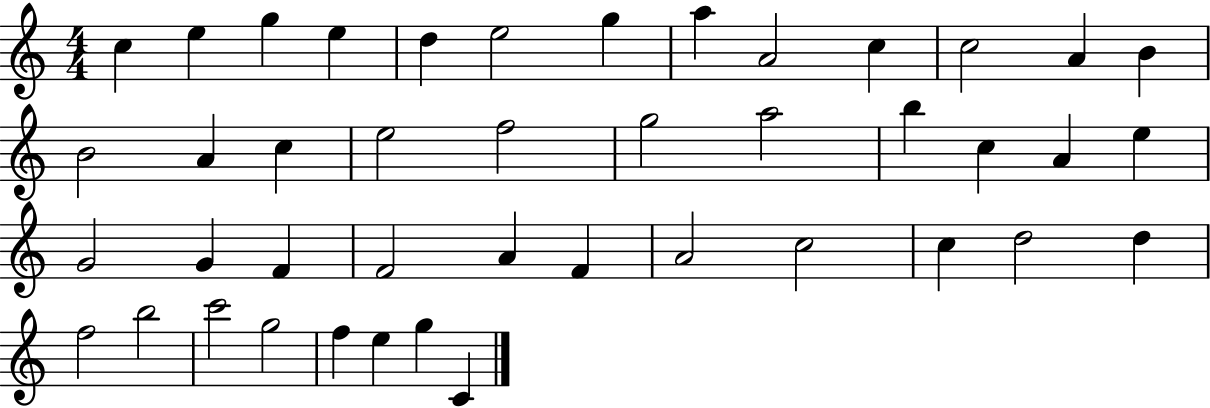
C5/q E5/q G5/q E5/q D5/q E5/h G5/q A5/q A4/h C5/q C5/h A4/q B4/q B4/h A4/q C5/q E5/h F5/h G5/h A5/h B5/q C5/q A4/q E5/q G4/h G4/q F4/q F4/h A4/q F4/q A4/h C5/h C5/q D5/h D5/q F5/h B5/h C6/h G5/h F5/q E5/q G5/q C4/q